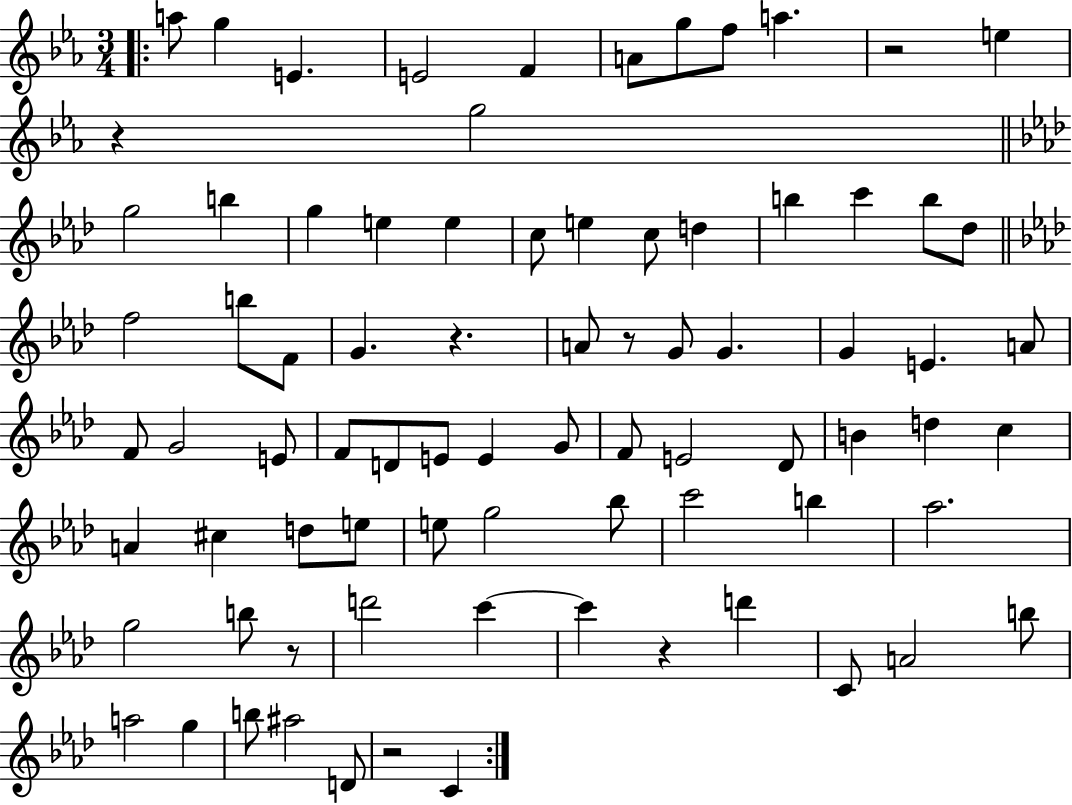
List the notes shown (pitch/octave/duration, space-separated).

A5/e G5/q E4/q. E4/h F4/q A4/e G5/e F5/e A5/q. R/h E5/q R/q G5/h G5/h B5/q G5/q E5/q E5/q C5/e E5/q C5/e D5/q B5/q C6/q B5/e Db5/e F5/h B5/e F4/e G4/q. R/q. A4/e R/e G4/e G4/q. G4/q E4/q. A4/e F4/e G4/h E4/e F4/e D4/e E4/e E4/q G4/e F4/e E4/h Db4/e B4/q D5/q C5/q A4/q C#5/q D5/e E5/e E5/e G5/h Bb5/e C6/h B5/q Ab5/h. G5/h B5/e R/e D6/h C6/q C6/q R/q D6/q C4/e A4/h B5/e A5/h G5/q B5/e A#5/h D4/e R/h C4/q